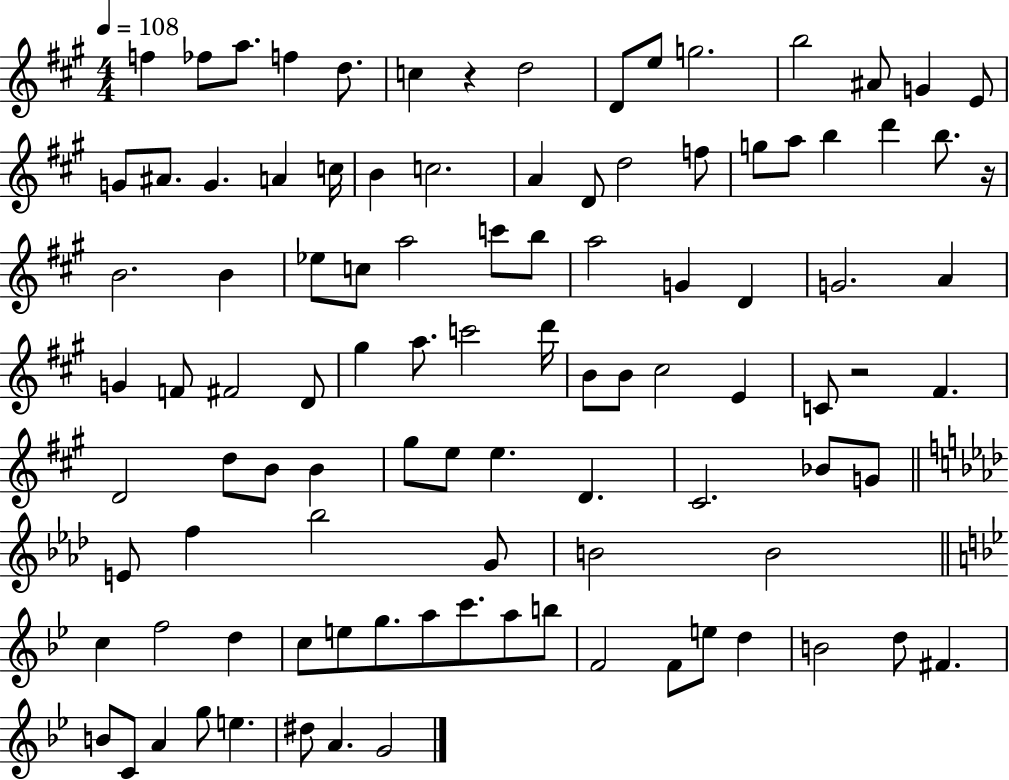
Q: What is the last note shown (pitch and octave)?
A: G4